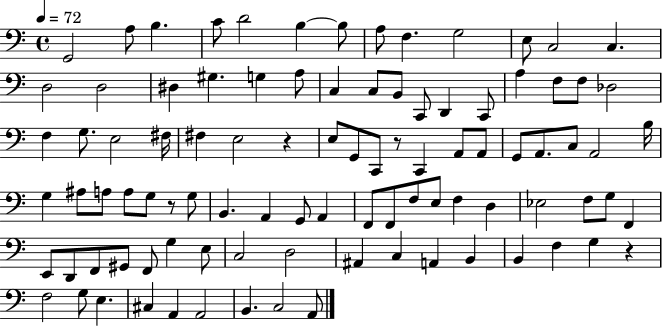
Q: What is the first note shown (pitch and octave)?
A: G2